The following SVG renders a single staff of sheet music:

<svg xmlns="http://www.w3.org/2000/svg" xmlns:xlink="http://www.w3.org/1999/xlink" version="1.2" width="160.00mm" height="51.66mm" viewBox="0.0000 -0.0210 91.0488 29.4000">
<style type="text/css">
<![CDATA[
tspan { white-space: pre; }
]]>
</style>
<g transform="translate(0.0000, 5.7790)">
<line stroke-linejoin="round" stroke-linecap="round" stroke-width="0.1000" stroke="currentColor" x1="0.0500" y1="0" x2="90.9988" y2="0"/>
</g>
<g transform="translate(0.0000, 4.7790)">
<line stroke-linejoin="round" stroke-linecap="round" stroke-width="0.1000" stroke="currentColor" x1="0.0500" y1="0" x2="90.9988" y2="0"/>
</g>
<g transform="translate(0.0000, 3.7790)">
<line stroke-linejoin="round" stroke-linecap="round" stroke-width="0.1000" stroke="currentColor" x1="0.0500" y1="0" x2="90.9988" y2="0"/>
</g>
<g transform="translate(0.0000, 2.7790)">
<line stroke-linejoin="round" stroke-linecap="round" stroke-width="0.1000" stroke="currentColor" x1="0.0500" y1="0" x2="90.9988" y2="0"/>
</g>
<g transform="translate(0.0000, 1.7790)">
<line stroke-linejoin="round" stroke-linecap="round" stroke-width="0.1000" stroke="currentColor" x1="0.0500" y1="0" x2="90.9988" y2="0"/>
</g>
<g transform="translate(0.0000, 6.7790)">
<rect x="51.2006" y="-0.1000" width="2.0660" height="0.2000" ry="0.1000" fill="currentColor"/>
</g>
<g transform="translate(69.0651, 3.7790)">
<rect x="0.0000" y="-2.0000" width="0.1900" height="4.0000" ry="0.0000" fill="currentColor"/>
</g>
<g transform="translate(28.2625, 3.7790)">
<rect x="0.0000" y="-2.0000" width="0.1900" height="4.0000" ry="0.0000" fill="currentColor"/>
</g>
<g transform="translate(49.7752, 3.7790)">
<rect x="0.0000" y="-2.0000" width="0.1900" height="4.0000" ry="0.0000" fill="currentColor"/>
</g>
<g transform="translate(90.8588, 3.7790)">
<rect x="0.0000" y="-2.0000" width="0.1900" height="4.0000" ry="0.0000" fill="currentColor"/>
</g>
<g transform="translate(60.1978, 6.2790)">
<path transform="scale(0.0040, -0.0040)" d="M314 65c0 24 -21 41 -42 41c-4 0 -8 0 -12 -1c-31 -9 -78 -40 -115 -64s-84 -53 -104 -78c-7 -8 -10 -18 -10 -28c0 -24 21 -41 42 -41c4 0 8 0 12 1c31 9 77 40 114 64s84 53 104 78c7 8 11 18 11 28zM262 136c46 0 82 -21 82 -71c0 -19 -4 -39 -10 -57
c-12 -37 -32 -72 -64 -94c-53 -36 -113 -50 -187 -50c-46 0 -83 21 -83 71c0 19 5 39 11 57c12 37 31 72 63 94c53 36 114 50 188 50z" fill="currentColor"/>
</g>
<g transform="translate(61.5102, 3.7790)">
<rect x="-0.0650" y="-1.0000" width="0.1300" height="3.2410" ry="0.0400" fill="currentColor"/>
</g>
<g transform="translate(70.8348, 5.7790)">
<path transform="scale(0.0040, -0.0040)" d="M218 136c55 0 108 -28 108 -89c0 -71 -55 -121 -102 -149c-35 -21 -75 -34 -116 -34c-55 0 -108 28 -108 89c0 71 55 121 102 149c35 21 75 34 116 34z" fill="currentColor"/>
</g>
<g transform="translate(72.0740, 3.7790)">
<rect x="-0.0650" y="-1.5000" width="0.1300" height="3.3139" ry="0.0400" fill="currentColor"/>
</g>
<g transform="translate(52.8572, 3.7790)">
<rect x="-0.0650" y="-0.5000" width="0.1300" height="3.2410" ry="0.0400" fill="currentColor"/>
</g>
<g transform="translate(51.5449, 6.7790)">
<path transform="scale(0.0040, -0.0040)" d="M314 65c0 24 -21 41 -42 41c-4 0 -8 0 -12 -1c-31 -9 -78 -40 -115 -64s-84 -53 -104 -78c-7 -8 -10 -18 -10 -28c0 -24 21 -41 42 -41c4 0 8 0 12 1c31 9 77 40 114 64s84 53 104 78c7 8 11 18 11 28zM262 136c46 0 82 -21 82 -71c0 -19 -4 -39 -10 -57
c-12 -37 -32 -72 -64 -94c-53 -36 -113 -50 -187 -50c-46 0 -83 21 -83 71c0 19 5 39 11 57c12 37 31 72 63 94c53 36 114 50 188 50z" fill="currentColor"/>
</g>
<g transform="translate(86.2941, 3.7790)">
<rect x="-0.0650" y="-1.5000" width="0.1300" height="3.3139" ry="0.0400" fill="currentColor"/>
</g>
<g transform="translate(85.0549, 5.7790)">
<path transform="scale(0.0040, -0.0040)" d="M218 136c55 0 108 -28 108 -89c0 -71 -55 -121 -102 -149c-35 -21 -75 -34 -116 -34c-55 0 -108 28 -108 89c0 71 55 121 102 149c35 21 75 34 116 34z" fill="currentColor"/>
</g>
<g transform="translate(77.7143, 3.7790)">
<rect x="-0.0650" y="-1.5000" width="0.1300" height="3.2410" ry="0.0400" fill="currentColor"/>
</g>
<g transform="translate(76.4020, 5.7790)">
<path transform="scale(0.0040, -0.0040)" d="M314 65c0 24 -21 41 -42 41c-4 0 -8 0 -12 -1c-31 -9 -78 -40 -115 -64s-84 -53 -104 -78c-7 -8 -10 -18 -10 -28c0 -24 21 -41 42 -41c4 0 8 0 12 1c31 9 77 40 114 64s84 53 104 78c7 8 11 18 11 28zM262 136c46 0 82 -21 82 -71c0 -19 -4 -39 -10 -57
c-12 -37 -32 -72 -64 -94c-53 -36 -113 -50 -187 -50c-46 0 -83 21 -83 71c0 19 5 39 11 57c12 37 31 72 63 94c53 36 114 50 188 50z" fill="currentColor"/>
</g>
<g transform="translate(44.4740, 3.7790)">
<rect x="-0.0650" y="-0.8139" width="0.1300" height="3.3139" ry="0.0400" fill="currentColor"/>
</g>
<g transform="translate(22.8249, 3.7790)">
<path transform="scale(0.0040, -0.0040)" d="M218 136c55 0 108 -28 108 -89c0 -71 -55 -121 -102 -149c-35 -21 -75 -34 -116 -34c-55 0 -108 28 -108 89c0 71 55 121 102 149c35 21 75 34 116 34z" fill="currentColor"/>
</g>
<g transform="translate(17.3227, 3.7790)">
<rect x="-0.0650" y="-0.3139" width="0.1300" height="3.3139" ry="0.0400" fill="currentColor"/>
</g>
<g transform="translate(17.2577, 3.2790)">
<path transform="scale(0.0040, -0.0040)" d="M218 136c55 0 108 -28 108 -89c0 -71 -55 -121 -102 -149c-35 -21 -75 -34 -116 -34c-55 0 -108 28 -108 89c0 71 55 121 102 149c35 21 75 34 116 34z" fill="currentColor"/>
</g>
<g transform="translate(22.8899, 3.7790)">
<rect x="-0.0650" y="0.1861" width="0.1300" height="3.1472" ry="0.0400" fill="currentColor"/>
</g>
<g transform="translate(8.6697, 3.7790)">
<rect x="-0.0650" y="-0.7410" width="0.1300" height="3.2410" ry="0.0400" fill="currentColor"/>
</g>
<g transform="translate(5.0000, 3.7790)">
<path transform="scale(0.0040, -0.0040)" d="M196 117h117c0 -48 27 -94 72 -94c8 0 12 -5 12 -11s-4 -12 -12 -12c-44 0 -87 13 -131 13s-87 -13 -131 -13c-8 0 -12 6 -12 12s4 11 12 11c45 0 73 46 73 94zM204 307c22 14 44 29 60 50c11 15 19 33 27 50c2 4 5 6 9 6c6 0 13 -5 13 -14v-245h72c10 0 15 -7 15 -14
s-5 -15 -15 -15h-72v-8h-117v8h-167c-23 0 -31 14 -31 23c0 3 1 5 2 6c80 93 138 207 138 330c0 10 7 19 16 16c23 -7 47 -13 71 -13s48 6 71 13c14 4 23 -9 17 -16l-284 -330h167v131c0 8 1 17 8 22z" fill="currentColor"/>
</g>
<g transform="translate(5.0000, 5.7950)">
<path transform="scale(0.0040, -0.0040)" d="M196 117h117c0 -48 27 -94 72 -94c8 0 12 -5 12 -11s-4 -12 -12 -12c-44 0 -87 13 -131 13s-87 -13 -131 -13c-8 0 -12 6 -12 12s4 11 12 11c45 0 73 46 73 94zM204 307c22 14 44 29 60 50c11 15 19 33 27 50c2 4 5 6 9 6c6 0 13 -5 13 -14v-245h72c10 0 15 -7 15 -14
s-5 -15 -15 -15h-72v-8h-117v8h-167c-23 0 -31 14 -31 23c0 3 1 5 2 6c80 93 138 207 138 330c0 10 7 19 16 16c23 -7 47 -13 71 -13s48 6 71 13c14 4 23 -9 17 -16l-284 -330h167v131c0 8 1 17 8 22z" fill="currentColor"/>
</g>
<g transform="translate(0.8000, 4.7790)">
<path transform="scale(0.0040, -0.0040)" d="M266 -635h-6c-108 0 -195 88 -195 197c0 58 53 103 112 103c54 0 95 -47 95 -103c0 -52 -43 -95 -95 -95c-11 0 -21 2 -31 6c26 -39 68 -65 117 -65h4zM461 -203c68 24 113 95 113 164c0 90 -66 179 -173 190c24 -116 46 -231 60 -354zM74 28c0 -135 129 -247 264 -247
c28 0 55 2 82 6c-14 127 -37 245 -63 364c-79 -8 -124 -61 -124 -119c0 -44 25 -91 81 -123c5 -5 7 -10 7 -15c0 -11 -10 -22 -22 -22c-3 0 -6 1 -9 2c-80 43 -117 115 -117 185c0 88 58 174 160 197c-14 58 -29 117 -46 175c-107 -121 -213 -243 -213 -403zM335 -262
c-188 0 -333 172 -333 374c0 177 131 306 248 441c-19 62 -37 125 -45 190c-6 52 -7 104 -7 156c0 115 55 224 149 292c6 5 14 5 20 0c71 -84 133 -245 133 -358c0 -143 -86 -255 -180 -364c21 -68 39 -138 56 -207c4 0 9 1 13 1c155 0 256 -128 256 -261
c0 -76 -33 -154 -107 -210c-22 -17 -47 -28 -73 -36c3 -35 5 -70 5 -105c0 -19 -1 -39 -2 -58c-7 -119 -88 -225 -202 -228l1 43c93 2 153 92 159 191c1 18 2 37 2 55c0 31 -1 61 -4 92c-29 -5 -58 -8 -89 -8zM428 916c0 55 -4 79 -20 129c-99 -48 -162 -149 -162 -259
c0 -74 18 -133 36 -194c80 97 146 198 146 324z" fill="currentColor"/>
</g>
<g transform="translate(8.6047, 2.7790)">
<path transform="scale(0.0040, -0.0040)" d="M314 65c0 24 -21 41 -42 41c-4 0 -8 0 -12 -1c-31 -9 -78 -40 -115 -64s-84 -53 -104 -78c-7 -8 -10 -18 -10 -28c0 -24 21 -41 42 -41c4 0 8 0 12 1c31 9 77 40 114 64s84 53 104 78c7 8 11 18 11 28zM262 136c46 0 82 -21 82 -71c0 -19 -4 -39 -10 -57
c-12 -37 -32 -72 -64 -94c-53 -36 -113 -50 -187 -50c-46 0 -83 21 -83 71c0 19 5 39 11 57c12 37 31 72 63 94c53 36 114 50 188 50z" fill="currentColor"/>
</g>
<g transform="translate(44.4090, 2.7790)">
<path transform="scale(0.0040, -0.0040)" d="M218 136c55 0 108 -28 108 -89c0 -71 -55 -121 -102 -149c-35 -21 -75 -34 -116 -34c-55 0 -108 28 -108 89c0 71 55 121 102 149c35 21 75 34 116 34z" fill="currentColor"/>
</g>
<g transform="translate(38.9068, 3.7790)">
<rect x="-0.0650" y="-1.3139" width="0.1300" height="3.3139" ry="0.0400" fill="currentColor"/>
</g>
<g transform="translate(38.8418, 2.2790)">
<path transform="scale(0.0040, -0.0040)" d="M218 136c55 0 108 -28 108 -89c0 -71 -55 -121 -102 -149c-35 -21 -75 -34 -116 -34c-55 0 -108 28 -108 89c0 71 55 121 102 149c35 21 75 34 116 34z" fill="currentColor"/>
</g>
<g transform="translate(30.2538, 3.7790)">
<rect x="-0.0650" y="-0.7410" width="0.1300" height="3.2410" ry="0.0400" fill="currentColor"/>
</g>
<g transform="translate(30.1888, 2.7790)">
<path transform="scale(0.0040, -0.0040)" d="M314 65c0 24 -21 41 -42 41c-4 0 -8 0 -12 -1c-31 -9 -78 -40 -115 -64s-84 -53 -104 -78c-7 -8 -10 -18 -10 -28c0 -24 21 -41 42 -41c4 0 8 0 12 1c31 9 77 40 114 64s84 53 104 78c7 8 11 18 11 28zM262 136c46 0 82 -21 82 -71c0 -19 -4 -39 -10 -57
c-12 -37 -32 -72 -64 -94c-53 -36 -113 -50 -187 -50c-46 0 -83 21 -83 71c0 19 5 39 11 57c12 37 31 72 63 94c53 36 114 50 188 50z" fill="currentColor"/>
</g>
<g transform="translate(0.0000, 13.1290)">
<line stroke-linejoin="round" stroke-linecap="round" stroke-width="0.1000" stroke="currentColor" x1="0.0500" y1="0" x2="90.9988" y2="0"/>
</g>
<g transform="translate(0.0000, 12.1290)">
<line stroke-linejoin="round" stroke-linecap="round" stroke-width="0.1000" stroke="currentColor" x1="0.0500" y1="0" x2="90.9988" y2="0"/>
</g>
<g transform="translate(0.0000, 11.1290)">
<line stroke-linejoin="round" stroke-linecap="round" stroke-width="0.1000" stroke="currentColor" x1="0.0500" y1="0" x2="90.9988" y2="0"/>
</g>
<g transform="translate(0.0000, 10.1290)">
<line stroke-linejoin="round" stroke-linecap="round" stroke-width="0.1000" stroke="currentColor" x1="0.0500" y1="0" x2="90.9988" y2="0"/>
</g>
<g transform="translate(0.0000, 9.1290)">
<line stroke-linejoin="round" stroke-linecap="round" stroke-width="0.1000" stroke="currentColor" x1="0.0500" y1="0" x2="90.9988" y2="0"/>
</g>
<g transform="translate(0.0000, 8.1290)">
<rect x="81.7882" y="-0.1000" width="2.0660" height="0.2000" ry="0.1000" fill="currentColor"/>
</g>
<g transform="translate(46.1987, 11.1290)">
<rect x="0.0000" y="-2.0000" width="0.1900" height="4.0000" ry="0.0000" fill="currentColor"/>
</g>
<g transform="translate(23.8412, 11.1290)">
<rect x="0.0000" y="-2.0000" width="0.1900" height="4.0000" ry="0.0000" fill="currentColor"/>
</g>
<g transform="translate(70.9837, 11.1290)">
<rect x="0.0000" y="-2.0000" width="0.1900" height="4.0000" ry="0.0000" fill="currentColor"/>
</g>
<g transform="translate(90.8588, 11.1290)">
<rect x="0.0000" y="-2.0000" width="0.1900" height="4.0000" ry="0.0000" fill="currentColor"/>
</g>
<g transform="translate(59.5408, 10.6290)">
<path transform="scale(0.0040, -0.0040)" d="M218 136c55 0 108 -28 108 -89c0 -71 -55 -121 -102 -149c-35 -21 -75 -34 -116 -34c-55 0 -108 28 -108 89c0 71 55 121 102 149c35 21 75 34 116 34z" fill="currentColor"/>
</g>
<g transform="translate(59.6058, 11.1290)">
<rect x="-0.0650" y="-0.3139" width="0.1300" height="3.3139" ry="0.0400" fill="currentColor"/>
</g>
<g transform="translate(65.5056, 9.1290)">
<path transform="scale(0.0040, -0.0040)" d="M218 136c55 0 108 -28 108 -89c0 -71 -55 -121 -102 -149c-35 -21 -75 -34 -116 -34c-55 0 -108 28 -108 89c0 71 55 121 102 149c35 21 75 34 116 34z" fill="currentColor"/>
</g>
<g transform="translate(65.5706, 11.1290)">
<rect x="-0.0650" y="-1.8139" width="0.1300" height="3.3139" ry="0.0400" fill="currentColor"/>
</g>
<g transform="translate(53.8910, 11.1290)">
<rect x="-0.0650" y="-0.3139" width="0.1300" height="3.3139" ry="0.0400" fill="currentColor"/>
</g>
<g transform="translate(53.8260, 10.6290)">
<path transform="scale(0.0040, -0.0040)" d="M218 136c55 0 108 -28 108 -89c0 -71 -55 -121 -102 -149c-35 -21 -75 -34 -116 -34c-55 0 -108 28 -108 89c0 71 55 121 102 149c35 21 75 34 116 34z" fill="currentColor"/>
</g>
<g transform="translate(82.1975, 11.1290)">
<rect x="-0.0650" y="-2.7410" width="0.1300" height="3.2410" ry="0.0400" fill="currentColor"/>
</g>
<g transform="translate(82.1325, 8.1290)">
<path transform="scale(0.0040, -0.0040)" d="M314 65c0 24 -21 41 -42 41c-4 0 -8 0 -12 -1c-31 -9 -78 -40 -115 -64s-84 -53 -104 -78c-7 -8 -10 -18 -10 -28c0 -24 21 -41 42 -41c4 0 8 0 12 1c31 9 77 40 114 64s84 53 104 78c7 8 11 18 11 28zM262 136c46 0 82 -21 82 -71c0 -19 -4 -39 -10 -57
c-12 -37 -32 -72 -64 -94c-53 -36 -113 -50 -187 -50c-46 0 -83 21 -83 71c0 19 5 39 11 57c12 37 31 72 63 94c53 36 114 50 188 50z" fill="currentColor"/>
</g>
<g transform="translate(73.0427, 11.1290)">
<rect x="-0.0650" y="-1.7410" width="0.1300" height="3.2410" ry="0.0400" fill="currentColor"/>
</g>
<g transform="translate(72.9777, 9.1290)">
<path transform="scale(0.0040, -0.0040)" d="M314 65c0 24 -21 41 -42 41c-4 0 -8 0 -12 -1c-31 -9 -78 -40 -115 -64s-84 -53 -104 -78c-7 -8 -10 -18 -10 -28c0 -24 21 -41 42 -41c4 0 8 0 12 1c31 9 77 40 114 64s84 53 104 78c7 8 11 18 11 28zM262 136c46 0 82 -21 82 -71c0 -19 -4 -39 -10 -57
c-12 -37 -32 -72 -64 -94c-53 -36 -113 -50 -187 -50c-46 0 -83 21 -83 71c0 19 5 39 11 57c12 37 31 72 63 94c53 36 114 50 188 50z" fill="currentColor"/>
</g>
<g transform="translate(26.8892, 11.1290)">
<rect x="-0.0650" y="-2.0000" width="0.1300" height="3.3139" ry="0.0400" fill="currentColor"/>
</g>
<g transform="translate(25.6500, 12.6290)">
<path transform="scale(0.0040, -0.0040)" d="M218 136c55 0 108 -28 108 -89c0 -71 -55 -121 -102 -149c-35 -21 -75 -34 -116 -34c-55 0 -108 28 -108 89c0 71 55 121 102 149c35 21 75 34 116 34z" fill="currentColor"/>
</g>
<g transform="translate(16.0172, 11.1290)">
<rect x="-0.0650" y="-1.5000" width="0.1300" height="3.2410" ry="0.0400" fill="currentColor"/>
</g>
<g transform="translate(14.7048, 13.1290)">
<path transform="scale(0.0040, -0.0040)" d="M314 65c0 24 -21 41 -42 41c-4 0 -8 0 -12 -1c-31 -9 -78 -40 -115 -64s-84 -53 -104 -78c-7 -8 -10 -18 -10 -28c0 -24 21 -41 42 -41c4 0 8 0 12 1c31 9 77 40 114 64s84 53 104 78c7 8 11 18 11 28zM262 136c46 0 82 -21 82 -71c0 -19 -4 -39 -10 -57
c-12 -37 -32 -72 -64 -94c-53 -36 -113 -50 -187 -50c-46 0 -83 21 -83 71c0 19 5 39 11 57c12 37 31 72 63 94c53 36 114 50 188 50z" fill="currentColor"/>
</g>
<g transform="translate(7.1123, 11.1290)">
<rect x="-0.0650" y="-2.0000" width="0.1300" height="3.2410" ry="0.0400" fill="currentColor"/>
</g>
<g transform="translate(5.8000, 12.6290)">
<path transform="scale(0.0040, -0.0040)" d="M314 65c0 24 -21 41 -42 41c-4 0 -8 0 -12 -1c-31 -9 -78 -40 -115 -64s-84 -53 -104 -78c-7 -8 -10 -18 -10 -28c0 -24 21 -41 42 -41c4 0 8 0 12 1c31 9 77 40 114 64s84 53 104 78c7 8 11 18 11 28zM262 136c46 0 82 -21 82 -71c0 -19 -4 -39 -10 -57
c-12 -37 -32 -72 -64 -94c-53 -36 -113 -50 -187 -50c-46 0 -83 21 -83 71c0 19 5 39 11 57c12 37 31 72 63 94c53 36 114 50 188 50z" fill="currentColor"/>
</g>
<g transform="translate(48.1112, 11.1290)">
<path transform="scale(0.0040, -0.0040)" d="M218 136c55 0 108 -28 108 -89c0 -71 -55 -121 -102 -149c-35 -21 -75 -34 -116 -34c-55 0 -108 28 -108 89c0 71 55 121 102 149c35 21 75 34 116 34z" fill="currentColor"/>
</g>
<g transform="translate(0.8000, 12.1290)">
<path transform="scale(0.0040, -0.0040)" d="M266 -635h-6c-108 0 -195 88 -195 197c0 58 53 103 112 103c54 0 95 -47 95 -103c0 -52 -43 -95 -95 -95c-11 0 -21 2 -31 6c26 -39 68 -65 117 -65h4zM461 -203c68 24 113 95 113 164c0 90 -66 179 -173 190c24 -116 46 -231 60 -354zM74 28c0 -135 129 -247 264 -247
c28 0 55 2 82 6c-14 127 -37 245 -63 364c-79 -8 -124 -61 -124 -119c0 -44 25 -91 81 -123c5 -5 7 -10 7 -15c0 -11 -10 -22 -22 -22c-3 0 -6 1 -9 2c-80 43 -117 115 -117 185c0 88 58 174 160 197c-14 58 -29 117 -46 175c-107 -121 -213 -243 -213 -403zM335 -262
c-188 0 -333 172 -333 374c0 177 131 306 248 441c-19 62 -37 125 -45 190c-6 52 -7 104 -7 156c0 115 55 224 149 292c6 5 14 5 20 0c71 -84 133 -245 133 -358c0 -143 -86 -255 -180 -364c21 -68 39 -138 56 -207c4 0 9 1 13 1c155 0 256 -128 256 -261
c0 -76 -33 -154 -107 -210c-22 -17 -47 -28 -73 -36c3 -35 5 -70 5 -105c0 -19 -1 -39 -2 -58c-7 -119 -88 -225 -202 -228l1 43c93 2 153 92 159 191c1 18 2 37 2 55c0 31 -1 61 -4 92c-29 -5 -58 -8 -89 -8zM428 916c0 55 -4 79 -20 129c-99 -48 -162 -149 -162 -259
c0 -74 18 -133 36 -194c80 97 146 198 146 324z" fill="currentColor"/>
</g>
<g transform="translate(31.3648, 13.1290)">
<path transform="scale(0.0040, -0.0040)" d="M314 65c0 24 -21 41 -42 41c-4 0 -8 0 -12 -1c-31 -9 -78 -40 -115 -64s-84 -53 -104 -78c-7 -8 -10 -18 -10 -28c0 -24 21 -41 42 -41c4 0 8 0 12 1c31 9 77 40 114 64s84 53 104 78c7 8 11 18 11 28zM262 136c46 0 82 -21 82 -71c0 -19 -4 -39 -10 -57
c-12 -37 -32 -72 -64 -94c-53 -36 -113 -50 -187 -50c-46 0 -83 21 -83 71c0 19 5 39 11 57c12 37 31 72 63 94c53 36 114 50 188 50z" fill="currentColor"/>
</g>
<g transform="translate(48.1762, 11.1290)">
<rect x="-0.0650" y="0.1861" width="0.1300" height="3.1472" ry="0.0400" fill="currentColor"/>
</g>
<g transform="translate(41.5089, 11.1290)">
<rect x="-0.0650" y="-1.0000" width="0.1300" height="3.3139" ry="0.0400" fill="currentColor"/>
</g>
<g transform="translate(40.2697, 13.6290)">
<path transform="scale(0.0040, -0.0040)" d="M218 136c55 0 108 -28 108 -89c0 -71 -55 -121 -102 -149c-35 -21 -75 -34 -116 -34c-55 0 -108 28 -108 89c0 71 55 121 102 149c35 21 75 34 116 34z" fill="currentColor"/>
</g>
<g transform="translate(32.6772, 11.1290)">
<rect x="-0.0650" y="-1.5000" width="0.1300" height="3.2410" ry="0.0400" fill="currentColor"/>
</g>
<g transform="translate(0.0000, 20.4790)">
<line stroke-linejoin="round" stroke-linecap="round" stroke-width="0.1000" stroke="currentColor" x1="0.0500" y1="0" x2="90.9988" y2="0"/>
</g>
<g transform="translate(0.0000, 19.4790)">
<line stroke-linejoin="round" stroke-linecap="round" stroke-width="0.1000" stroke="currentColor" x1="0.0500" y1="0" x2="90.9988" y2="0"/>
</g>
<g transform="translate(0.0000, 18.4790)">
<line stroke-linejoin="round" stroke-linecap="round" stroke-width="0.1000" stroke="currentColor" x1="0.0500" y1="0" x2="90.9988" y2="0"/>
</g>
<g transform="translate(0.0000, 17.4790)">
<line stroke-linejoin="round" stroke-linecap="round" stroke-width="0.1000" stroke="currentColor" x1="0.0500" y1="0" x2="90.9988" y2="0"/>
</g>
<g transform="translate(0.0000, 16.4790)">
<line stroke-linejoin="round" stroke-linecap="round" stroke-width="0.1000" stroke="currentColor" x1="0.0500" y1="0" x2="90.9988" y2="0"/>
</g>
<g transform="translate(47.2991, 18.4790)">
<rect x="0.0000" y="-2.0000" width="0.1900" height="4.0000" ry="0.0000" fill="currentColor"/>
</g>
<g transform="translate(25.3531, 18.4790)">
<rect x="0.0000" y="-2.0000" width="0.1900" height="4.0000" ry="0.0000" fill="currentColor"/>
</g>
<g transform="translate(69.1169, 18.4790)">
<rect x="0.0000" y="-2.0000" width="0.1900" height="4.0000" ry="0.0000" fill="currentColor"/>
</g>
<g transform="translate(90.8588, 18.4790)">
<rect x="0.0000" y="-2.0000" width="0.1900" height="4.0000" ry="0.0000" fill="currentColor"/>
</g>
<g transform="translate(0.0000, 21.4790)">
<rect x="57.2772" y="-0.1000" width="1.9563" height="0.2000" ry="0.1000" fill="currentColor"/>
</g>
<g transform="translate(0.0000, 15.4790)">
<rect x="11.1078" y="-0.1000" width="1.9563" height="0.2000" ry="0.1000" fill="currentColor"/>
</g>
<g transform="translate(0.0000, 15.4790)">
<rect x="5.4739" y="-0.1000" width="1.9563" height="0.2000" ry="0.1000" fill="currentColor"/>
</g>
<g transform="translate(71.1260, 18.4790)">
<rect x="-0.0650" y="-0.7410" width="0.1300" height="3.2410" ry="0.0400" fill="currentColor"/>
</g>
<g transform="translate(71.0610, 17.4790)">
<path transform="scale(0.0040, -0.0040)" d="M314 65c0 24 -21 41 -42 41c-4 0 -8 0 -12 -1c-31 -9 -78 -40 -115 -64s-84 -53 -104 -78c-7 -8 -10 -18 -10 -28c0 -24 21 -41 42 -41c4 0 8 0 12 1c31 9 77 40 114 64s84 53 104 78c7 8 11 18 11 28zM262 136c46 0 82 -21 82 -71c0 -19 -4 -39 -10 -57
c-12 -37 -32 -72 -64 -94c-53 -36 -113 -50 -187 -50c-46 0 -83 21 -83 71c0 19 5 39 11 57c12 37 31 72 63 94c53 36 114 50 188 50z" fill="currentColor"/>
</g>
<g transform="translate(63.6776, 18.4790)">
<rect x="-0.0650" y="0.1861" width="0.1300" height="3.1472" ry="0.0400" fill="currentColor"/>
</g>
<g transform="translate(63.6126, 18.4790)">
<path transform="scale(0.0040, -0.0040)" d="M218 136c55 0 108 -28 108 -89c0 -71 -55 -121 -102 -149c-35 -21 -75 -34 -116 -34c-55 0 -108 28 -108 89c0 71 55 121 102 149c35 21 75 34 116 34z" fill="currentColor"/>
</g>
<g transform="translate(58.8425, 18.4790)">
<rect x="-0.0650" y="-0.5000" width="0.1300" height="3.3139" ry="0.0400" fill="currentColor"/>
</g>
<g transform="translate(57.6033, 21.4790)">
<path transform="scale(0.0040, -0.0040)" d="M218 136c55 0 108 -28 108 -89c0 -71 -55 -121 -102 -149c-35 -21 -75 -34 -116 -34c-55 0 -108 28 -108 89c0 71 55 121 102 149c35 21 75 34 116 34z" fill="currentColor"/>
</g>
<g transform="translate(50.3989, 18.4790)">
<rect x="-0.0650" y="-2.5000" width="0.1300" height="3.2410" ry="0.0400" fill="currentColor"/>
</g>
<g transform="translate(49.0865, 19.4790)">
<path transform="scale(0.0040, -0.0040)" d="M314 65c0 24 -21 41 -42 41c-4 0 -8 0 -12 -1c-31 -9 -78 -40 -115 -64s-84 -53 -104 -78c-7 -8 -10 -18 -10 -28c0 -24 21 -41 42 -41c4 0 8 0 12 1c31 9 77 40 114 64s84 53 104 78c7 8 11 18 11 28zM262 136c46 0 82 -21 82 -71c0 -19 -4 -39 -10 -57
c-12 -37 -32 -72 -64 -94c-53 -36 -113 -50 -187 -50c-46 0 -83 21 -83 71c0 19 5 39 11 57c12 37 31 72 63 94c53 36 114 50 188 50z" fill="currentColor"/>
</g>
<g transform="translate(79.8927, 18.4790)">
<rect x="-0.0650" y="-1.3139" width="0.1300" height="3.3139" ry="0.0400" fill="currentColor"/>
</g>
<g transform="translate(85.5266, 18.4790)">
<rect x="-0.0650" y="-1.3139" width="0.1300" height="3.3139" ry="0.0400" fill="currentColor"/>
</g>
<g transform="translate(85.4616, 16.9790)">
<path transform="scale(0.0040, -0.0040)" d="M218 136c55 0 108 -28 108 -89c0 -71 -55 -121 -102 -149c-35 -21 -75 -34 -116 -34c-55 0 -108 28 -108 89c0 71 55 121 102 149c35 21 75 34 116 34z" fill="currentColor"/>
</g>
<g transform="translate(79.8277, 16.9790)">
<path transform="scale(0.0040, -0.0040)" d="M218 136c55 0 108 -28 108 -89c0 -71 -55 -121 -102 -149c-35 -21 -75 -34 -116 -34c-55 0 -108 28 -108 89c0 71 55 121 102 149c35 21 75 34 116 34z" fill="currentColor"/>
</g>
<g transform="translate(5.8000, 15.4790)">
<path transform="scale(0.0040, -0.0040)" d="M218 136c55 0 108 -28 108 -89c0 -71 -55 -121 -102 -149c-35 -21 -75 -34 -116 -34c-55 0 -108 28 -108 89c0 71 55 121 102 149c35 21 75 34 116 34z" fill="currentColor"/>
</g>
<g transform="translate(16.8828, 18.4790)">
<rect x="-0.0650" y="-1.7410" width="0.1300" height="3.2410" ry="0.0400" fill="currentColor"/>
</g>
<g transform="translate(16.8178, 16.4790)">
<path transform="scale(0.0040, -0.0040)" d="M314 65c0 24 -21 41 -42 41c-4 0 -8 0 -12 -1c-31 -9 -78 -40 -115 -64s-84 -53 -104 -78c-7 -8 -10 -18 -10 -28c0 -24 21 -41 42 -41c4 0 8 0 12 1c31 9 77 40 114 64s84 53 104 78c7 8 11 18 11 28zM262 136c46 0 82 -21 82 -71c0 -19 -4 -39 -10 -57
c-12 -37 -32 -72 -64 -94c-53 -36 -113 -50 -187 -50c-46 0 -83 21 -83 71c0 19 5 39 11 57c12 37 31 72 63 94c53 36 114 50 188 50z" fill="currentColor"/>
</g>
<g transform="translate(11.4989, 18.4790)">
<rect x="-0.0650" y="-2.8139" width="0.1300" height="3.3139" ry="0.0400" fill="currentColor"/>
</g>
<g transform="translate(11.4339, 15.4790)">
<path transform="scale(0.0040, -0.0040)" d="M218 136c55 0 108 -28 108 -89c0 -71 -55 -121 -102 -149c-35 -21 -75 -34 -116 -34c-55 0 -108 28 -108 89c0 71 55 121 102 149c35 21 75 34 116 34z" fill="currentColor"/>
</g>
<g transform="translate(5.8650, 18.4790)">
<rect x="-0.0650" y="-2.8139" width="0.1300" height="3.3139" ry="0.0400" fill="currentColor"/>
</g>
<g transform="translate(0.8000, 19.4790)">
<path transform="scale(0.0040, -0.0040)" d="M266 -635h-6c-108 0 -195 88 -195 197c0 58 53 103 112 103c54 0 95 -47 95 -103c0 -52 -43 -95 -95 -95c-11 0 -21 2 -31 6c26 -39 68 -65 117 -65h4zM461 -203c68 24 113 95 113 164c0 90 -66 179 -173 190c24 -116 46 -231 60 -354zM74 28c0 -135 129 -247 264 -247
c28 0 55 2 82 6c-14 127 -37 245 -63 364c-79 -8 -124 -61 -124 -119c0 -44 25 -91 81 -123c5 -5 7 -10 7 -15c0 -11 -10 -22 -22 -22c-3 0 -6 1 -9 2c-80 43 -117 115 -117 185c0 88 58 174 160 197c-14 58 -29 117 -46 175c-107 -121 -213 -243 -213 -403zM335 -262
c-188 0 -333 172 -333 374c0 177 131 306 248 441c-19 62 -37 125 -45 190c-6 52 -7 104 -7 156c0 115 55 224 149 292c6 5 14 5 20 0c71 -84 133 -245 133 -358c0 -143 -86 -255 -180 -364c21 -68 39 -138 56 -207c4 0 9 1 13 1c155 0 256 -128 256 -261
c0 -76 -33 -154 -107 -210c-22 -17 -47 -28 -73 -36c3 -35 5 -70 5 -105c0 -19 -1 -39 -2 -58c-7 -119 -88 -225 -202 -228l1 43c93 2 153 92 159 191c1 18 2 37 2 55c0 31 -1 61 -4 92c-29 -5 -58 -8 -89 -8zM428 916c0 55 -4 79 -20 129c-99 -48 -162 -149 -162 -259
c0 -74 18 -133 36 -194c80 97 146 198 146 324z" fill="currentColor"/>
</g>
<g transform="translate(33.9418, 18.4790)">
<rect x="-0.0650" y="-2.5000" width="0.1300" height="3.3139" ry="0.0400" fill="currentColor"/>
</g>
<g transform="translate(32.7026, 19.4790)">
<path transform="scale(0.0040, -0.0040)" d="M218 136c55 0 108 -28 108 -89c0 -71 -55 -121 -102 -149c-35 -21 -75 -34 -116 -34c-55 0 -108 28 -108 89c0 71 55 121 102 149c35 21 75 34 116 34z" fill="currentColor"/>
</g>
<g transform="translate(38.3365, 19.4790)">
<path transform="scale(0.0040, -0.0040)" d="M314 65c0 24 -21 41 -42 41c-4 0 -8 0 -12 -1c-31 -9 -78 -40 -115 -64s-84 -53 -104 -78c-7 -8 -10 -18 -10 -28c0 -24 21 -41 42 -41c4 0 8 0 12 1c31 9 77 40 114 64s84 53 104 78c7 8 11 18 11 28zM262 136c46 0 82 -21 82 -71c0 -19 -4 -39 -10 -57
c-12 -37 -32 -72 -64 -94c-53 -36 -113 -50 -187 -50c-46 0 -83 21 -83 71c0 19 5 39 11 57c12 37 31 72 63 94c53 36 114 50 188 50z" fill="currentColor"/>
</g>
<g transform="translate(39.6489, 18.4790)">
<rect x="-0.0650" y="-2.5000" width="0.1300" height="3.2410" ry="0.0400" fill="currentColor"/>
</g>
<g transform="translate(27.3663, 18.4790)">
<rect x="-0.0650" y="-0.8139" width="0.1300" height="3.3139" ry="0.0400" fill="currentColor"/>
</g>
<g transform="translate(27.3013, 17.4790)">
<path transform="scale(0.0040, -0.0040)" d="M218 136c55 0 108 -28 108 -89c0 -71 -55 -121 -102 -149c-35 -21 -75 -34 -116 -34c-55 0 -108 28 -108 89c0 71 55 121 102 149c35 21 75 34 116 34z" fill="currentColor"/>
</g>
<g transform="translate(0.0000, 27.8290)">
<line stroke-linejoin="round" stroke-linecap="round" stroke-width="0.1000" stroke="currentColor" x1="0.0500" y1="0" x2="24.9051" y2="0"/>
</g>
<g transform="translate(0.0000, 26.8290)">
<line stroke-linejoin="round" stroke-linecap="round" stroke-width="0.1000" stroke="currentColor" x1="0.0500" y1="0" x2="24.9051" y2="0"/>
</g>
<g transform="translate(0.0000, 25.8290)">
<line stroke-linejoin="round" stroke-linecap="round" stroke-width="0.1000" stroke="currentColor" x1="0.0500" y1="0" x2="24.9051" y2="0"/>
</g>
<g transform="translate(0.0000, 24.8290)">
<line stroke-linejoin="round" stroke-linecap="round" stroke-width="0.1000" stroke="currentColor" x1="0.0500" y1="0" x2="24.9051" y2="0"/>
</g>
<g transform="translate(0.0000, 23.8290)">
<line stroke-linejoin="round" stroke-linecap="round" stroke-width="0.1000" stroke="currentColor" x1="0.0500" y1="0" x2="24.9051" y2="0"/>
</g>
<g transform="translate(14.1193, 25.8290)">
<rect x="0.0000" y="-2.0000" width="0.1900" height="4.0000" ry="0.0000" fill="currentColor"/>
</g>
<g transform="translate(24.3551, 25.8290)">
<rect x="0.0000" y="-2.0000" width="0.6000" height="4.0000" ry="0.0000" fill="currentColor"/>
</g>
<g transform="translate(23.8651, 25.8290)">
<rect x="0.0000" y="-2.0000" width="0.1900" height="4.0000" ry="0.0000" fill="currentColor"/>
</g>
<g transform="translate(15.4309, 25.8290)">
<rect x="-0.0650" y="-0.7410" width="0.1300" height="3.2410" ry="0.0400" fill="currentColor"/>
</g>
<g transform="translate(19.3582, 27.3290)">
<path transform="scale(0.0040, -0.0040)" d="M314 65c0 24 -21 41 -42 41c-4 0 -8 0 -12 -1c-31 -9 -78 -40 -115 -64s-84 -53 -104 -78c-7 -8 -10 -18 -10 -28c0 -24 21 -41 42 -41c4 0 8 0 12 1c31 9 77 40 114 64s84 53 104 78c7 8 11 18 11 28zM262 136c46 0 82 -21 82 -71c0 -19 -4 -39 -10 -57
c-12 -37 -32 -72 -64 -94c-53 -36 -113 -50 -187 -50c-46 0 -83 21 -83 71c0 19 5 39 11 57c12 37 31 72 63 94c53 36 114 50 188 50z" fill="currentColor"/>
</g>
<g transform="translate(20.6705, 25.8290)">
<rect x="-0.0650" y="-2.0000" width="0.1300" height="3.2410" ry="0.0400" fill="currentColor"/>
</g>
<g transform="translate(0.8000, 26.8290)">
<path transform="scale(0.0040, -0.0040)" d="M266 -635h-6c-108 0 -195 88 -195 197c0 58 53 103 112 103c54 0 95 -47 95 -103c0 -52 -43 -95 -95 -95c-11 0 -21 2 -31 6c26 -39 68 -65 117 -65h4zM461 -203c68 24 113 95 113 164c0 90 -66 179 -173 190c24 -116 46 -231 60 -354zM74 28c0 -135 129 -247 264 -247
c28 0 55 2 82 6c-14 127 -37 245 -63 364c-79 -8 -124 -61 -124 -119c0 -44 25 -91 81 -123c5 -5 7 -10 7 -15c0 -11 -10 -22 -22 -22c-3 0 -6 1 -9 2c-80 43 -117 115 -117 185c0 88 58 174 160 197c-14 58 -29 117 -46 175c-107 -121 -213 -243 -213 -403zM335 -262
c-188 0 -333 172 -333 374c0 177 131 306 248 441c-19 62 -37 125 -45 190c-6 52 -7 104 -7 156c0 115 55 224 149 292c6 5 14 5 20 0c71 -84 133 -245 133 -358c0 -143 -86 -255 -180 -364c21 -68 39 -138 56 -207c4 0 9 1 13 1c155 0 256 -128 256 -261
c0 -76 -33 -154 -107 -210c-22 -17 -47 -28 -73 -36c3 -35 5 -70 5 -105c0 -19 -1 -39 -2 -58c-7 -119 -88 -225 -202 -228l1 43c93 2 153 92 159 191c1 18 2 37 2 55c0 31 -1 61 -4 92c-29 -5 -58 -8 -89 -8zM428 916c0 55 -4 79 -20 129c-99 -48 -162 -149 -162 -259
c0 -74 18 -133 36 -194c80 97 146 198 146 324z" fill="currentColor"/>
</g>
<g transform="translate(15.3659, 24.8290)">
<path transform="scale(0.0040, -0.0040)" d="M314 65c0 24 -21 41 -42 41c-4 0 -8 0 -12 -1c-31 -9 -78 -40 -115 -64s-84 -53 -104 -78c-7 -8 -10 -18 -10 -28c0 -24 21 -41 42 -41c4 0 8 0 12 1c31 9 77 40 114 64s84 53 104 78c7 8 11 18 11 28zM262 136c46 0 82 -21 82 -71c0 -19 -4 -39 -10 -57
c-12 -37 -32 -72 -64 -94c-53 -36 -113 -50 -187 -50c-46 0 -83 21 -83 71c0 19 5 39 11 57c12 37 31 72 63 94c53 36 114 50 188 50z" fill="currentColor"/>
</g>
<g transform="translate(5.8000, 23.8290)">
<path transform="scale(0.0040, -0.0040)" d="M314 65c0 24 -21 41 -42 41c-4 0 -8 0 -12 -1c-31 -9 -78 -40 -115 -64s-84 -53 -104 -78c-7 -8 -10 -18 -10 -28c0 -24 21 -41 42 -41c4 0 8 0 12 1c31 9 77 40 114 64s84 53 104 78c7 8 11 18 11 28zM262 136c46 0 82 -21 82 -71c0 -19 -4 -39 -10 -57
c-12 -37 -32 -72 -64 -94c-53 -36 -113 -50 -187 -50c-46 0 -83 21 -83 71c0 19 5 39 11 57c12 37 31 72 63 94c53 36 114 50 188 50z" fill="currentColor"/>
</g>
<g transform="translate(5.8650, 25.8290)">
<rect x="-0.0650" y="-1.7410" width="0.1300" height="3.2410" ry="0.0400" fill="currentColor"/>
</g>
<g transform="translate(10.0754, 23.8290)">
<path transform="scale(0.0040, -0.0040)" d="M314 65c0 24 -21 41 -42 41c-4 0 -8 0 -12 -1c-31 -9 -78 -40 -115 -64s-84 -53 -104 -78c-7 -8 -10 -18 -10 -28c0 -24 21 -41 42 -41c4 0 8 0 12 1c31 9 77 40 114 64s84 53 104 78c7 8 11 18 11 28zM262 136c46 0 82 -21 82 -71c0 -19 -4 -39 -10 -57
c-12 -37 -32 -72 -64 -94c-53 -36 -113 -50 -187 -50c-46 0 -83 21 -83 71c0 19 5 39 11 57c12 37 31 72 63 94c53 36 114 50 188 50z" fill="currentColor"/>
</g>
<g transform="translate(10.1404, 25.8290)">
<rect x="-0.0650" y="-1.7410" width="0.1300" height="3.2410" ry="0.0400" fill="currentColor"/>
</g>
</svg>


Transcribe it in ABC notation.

X:1
T:
M:4/4
L:1/8
K:C
d4 c2 B2 | d4 e2 d2 | C4 D4 | E2 E4 E2 |
F4 E4 | F2 E4 D2 | B2 c2 c2 f2 | f4 a4 |
a2 a2 f4 | d2 G2 G4 | G4 C2 B2 | d4 e2 e2 |
f4 f4 | d4 F4 |]